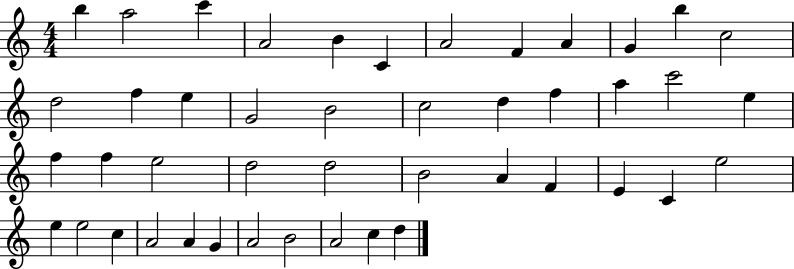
B5/q A5/h C6/q A4/h B4/q C4/q A4/h F4/q A4/q G4/q B5/q C5/h D5/h F5/q E5/q G4/h B4/h C5/h D5/q F5/q A5/q C6/h E5/q F5/q F5/q E5/h D5/h D5/h B4/h A4/q F4/q E4/q C4/q E5/h E5/q E5/h C5/q A4/h A4/q G4/q A4/h B4/h A4/h C5/q D5/q